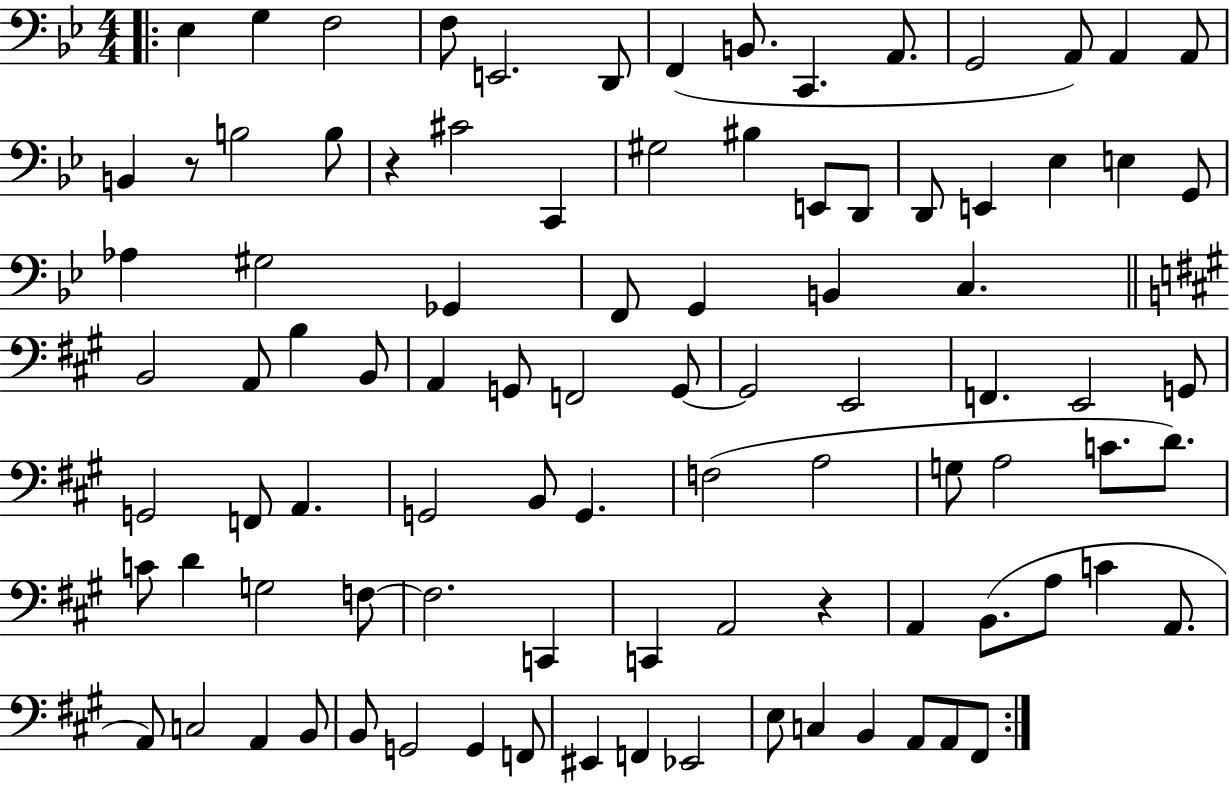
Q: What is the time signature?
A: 4/4